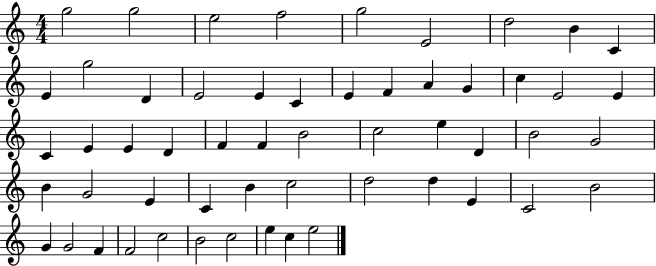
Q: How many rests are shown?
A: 0